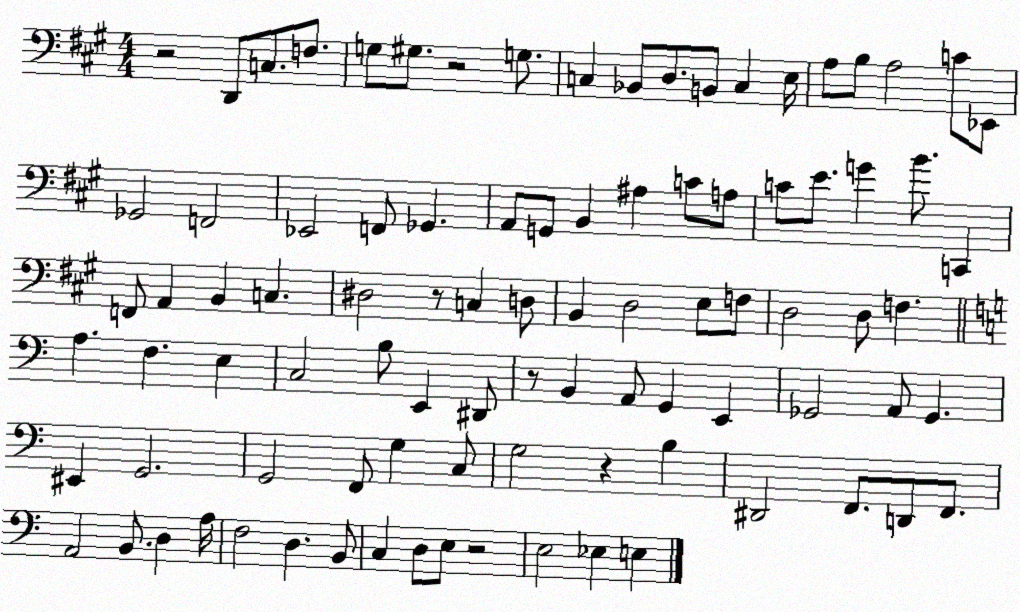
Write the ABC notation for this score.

X:1
T:
M:4/4
L:1/8
K:A clef=bass
z4 D,, =C,3/2 =F,3/2 | =G, ^G,3/2 z4 =G,3/2 | =C,2 _B,, D,3/2 =B,, =C,2 E,/2 | A, B, A,4 =C _E,, |
_G,,4 =F,,4 | _E,,4 =F,, _G,,3 | A,, =G,, B,,2 ^A,2 =C =A, | =C E3/2 =G2 B3/2 =C,,2 |
=F,, A,,2 B,,2 =C,3 | ^D,4 z =C,2 =D, | B,,2 D,4 E, =F, | D,4 D, =F,3 ||
K:C clef=bass
A,3 F,3 E,2 | C,4 B, E,,2 ^D,, | z B,,2 A,, G,,2 E,,2 | _G,,4 A,, _G,,3 |
^E,,2 G,,6 | G,,4 F,, G,2 C, | G,4 z2 B,2 | ^D,,4 F,,3/2 =D,, F,,3/2 |
A,,4 B,,3/2 D,2 A,/2 | F,4 D,3 B,, | C,2 D, E, z4 | E,4 _E,2 =E,2 |]